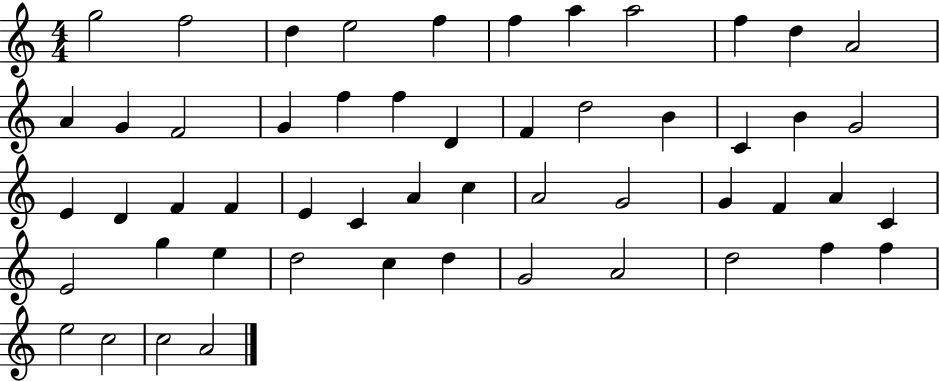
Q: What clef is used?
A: treble